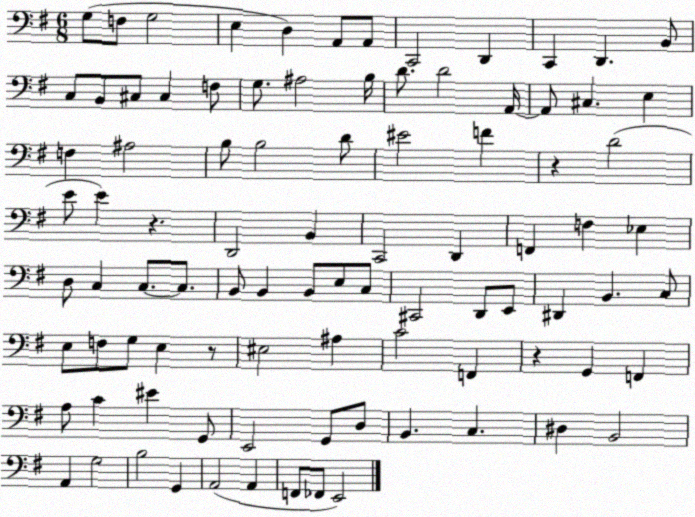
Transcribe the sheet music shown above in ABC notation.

X:1
T:
M:6/8
L:1/8
K:G clef=bass
(G, =F, G,4 | E,2 D,2) A,, A,, | C,,4 D,,2 | C,,2 D,,3 B,, |
C, B,, ^C, ^C,2 =F, | G,3/2 ^A,4 B,/2 | D3/2 D4 A,,/2- | A,, ^C,3 E,2 |
=F,2 ^A,4 | B, B,4 D | ^E4 =F2 | z2 (D4 |
E E2) z3 | D,,4 B,,2 | C,,4 D,,2 | =F,,2 =F,2 _E,2 |
D, C,2 C,3/2- C,3/2 | B,, B,,2 B,, E, C, | ^C,,4 D,, E,, | ^D,,2 B,,3 C, |
E, =F, G, E,2 z | ^E,4 ^A,2 | C4 =F,,2 | z2 G,,2 =F,,2 |
A, C2 ^E2 G,, | E,,4 G,, D, | B,,3 C,3 | ^D,2 B,,4 |
A,,2 G,4 | B,4 G,,2 | (A,,4 A,,2 | =F,, _F,, E,,4) |]